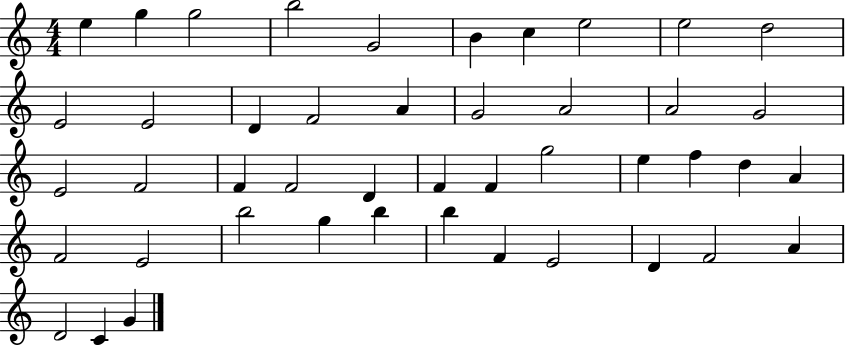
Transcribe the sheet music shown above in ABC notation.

X:1
T:
M:4/4
L:1/8
K:C
e2 g2 g4 | b4 G4 | B2 c2 e4 | e4 d4 |
E4 E4 | D2 F4 A2 | G4 A4 | A4 G4 |
E4 F4 | F2 F4 D2 | F2 F2 g4 | e2 f2 d2 A2 |
F4 E4 | b4 g2 b2 | b2 F2 E4 | D2 F4 A2 |
D4 C2 G2 |]